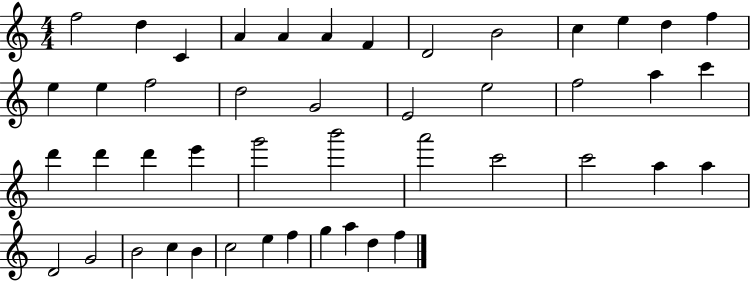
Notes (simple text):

F5/h D5/q C4/q A4/q A4/q A4/q F4/q D4/h B4/h C5/q E5/q D5/q F5/q E5/q E5/q F5/h D5/h G4/h E4/h E5/h F5/h A5/q C6/q D6/q D6/q D6/q E6/q G6/h B6/h A6/h C6/h C6/h A5/q A5/q D4/h G4/h B4/h C5/q B4/q C5/h E5/q F5/q G5/q A5/q D5/q F5/q